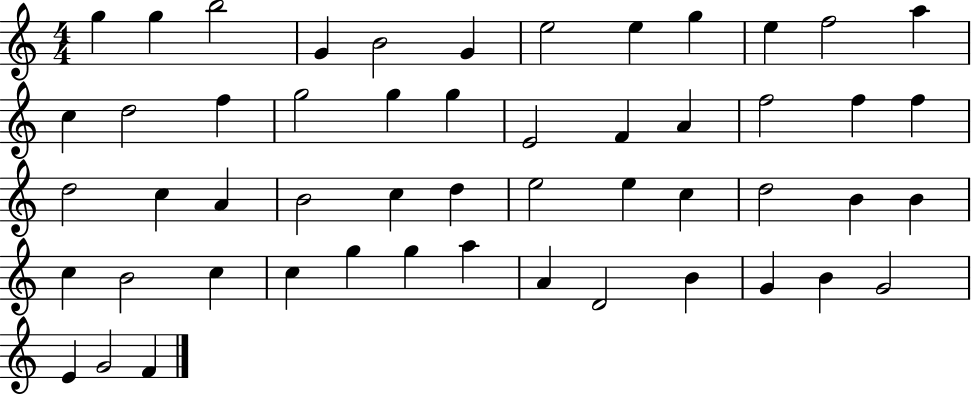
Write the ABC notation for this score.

X:1
T:
M:4/4
L:1/8
K:C
g2 g2 b4 | G2 B4 G2 | e4 e2 g2 | e2 f4 a2 |
c2 d4 f2 | g4 g2 g2 | E4 F2 A2 | f4 f2 f2 |
d4 c2 A2 | B4 c2 d2 | e4 e2 c2 | d4 B2 B2 |
c2 B4 c2 | c2 g2 g2 a2 | A2 D4 B2 | G2 B2 G4 |
E2 G4 F2 |]